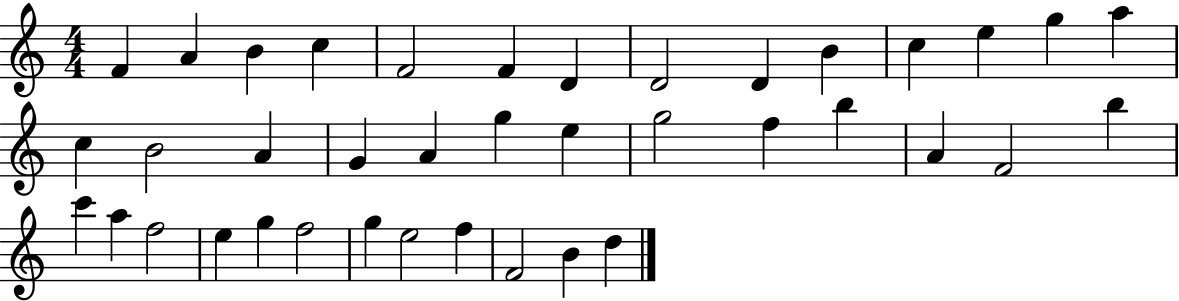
{
  \clef treble
  \numericTimeSignature
  \time 4/4
  \key c \major
  f'4 a'4 b'4 c''4 | f'2 f'4 d'4 | d'2 d'4 b'4 | c''4 e''4 g''4 a''4 | \break c''4 b'2 a'4 | g'4 a'4 g''4 e''4 | g''2 f''4 b''4 | a'4 f'2 b''4 | \break c'''4 a''4 f''2 | e''4 g''4 f''2 | g''4 e''2 f''4 | f'2 b'4 d''4 | \break \bar "|."
}